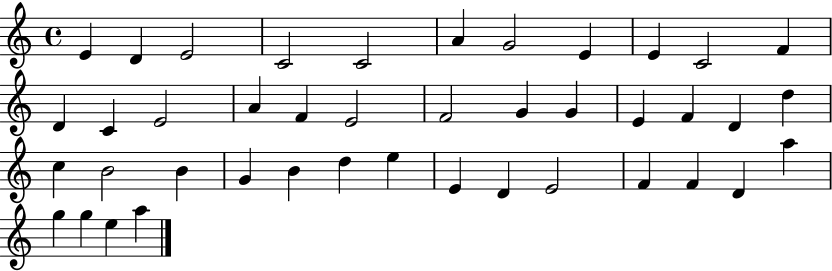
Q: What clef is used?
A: treble